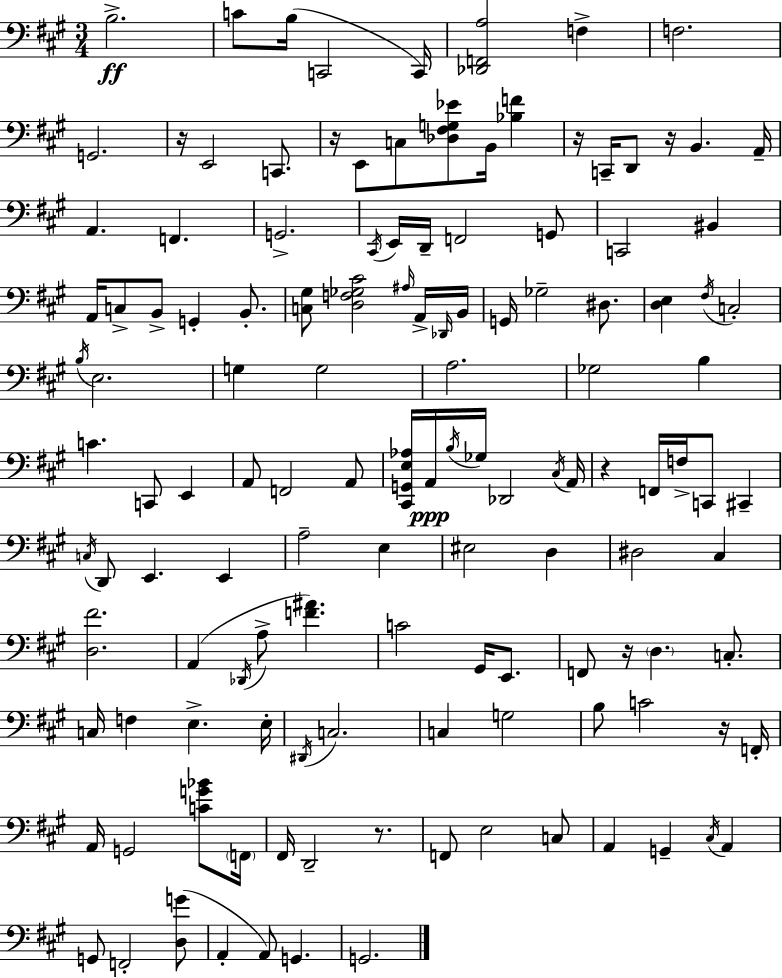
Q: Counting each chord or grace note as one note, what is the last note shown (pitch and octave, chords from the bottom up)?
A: G2